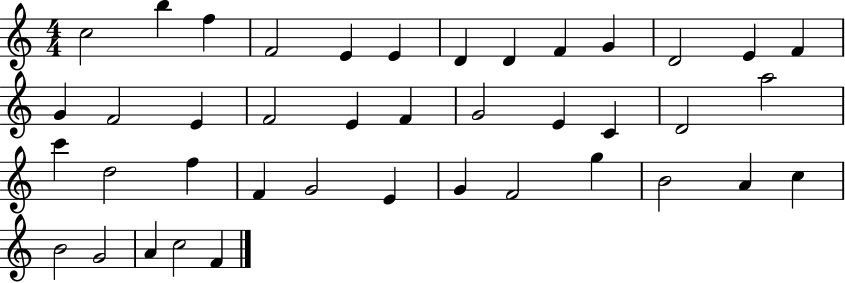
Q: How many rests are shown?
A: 0